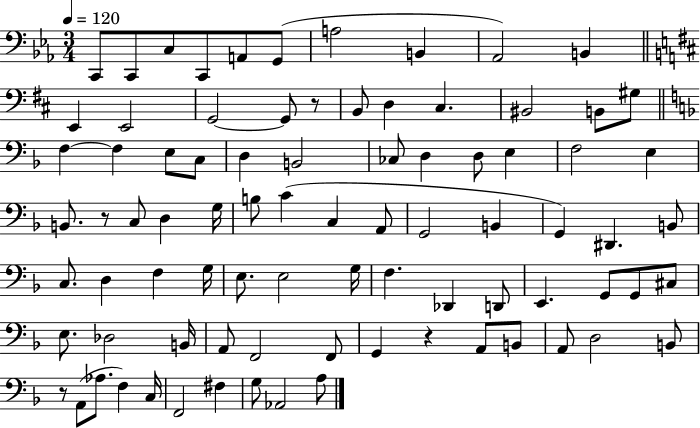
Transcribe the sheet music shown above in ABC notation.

X:1
T:
M:3/4
L:1/8
Q:1/4=120
K:Eb clef=bass
C,, C,, C, C,, =A,, (G,, | =A,4 =B,,2 | A,,4) =B,,2 ||
K:Bm clef=bass
E,,2 E,,4 | G,,4- G,, z | B,, D,2 C,3 | ^B,,4 =B,, ^G, ||
K:Dm clef=bass
F,2- F,2 E, C, | D,2 =B,,4 | _C, D,2 D, E,2 | F,4 E,2 |
=B,,3/2 z C, D,2 G,/2 | =B, (C2 C,2 A,, | G,,4 =B,,2 | G,,2) ^D,,3 =B,, |
C,3/2 D,2 F,2 G,/2 | E,3/2 E,4 G,/2 | F,3 _D,,2 =D,, | E,,3 G,, G,, ^C, |
E,3/2 _D,4 =B,,/2 | A,, F,,4 F,, | G,,2 z2 A,, =B,, | A,, D,4 =B,, |
z (A,, _A,3/2 F,2) C,/2 | F,,4 ^F,2 | G, _A,,4 =A, |]